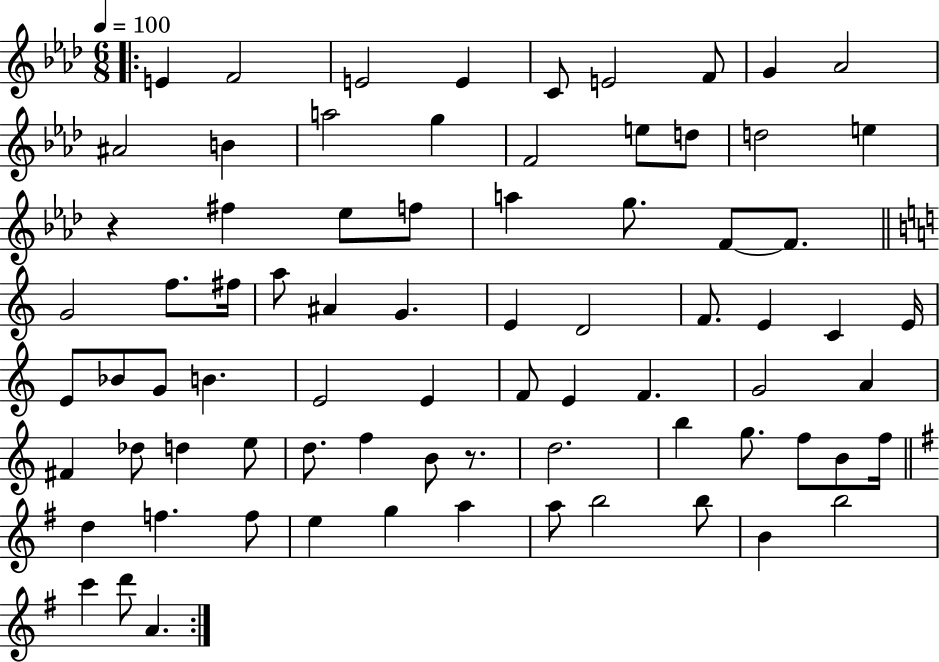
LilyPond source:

{
  \clef treble
  \numericTimeSignature
  \time 6/8
  \key aes \major
  \tempo 4 = 100
  \repeat volta 2 { \bar ".|:" e'4 f'2 | e'2 e'4 | c'8 e'2 f'8 | g'4 aes'2 | \break ais'2 b'4 | a''2 g''4 | f'2 e''8 d''8 | d''2 e''4 | \break r4 fis''4 ees''8 f''8 | a''4 g''8. f'8~ f'8. | \bar "||" \break \key a \minor g'2 f''8. fis''16 | a''8 ais'4 g'4. | e'4 d'2 | f'8. e'4 c'4 e'16 | \break e'8 bes'8 g'8 b'4. | e'2 e'4 | f'8 e'4 f'4. | g'2 a'4 | \break fis'4 des''8 d''4 e''8 | d''8. f''4 b'8 r8. | d''2. | b''4 g''8. f''8 b'8 f''16 | \break \bar "||" \break \key e \minor d''4 f''4. f''8 | e''4 g''4 a''4 | a''8 b''2 b''8 | b'4 b''2 | \break c'''4 d'''8 a'4. | }
}